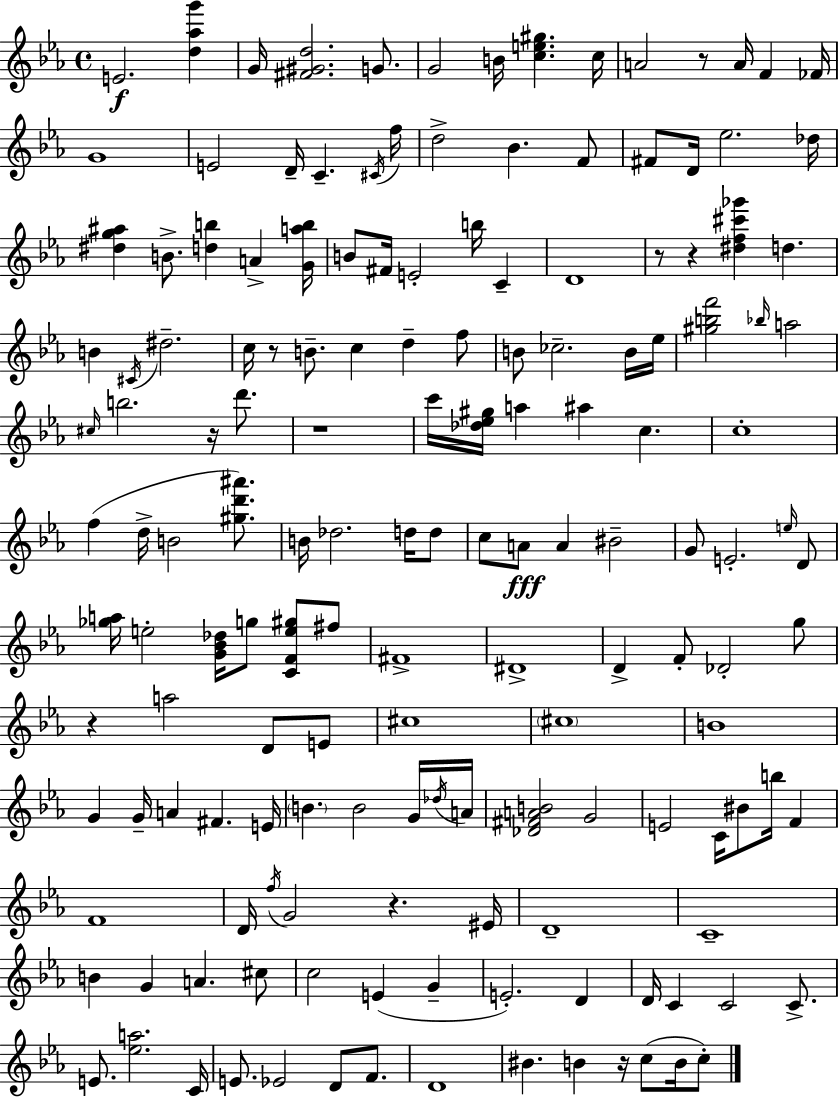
X:1
T:
M:C
L:1/8
K:Cm
!f!=E6 [dag']2 | G/2 [^F^Gd]6 =G3/2 | G4 =B/2 [c=e^g]3 c/2 | =A4 z =A/2 F2 _F/2 |
G8 | =E4 !tenuto!D/2 !tenuto!C3 {/^C/2} f/2 | !accent!d4 B3 F | ^F D/2 e6 _d/2 |
[^dg^a]2 !accent!=B3/2 [=d=b]2 !accent!=A2 [G=a=b]/2 | =B ^F/2 .=E4 =b/2 !tenuto!C2 | D8 | z z2 [^df^c'_g']2 =d3 |
=B2 {/^C/2} !tenuto!^d6 | c/2 z !tenuto!=B3/2 c2 !tenuto!d2 f | =B !tenuto!_c6 =B/2 e/2 | [^g=bf']4 {_b/2} =a4 |
{^c/2} =b6 z/2 d'3/2 | z8 | c'/2 [_de^g]/2 =a2 ^a2 c3 | .c8 |
(f2 !accent!d/2 =B4 [^gd'^a']3/2) | =B/2 _d6 =d/2 =d | c !fff!=A =A2 !tenuto!^B4 | G .=E6 {=e/2} D |
[_g=a]/2 .=e4 [=GB_d]/2 =g [CF=e^g] ^f | !accent!^F8 | !accent!^D8 | !accent!D2 .F ._D4 g |
z2 =a4 D =E | ^c8 | ^c8 | =B8 |
G2 !tenuto!G/2 =A2 ^F3 =E/2 | =B3 =B4 G/2 {/_d/2} =A/2 | [_D^F=A=B]4 G4 | =E4 C/2 ^B =b/2 F2 |
F8 | D/2 {/f/2} G4 z3 ^E/2 | !tenuto!D8 | !tenuto!C8 |
=B2 G2 =A3 ^c | c4 (=E2 !tenuto!G2 | .=E6) D2 | D/2 C2 C4 !accent!C3/2 |
=E3/2 [_e=a]6 C/2 | =E3/2 _E4 D F3/2 | D8 | ^B3 =B2 z/2 (c =B/2 .c) |]